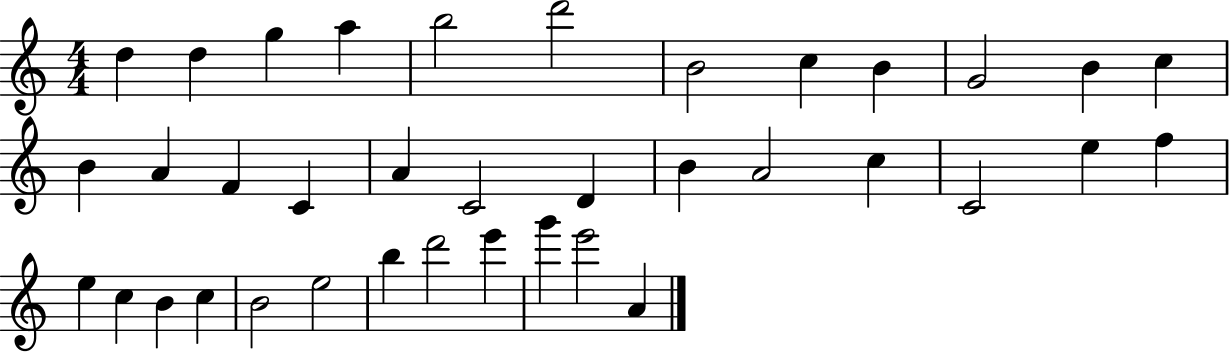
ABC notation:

X:1
T:
M:4/4
L:1/8
K:C
d2 d2 g2 a2 | b4 d'4 | B4 c2 B2 | G4 B2 c2 |
B2 A2 F2 C2 | A2 C4 D2 | B2 A4 c2 | C4 e2 f2 |
e2 c2 B2 c2 | B4 e4 | b2 d'4 e'2 | g'2 e'4 A2 |]